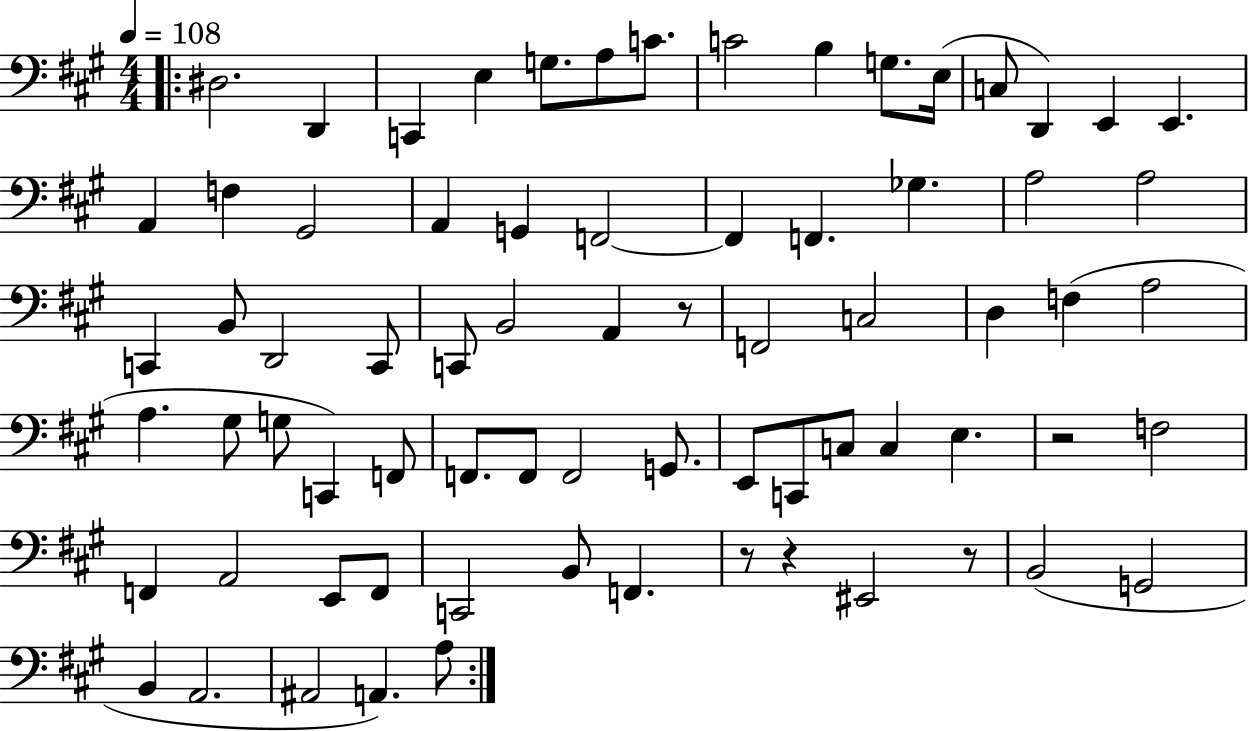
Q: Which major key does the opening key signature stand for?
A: A major